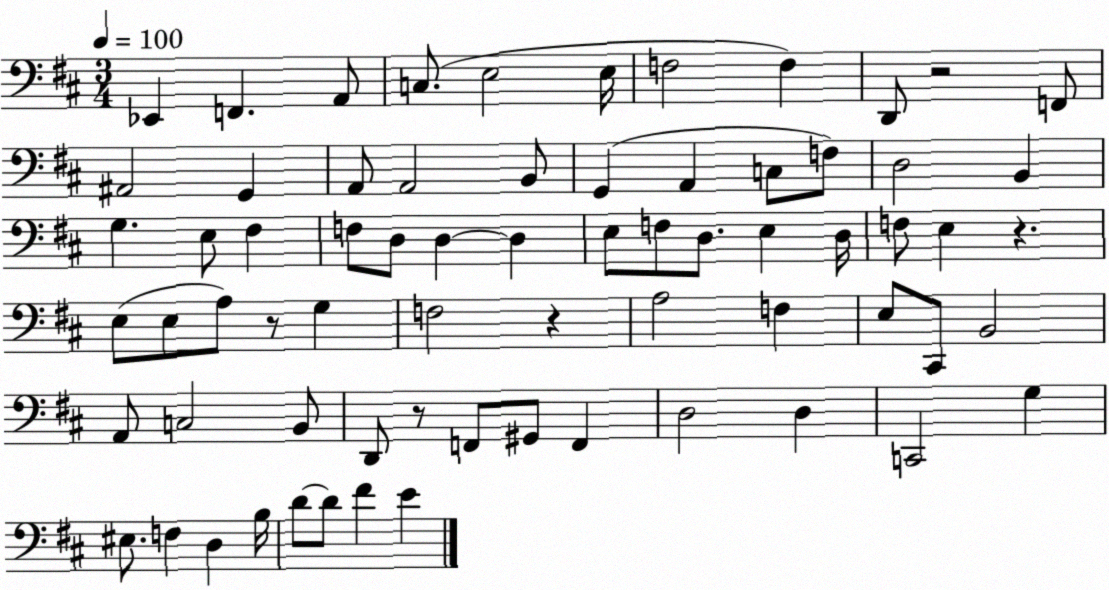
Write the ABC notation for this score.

X:1
T:
M:3/4
L:1/8
Q:1/4=100
K:D clef=bass
_E,,2 =F,,3 A,, | (=C,3/2 E,4 E,/2 | =F,4 =F,2) | D,, z4 =F,, |
^A,,4 G,,2 | A,, A,,4 B,, | (G,,2 A,,2 =C, =F,) | D,4 B,,2 |
G,3 E, F,2 | =F, D, D,2- D,2 | E, =F, D,3/2 E,2 D,/2 | =F, E,2 z3 |
(E, E, A,) z G,2 | =F,4 z2 | A,4 =F,2 | E, C,, B,,4 |
A,, =C,4 B,, | D,, z =F,, ^G,, =F,,2 | D,4 D,2 | =C,,4 G,2 |
^E,3/2 =F,2 D,2 B,/2 | D- D F2 E2 |]